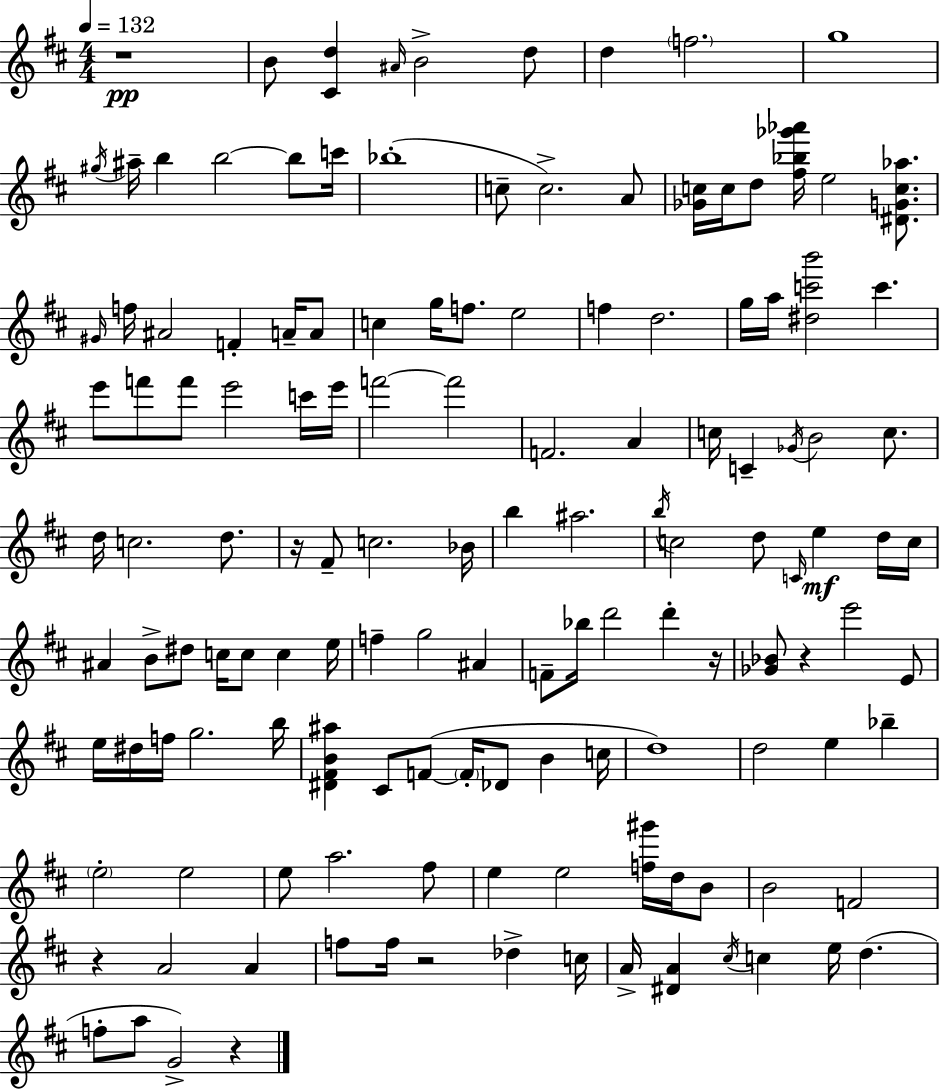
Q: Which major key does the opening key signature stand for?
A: D major